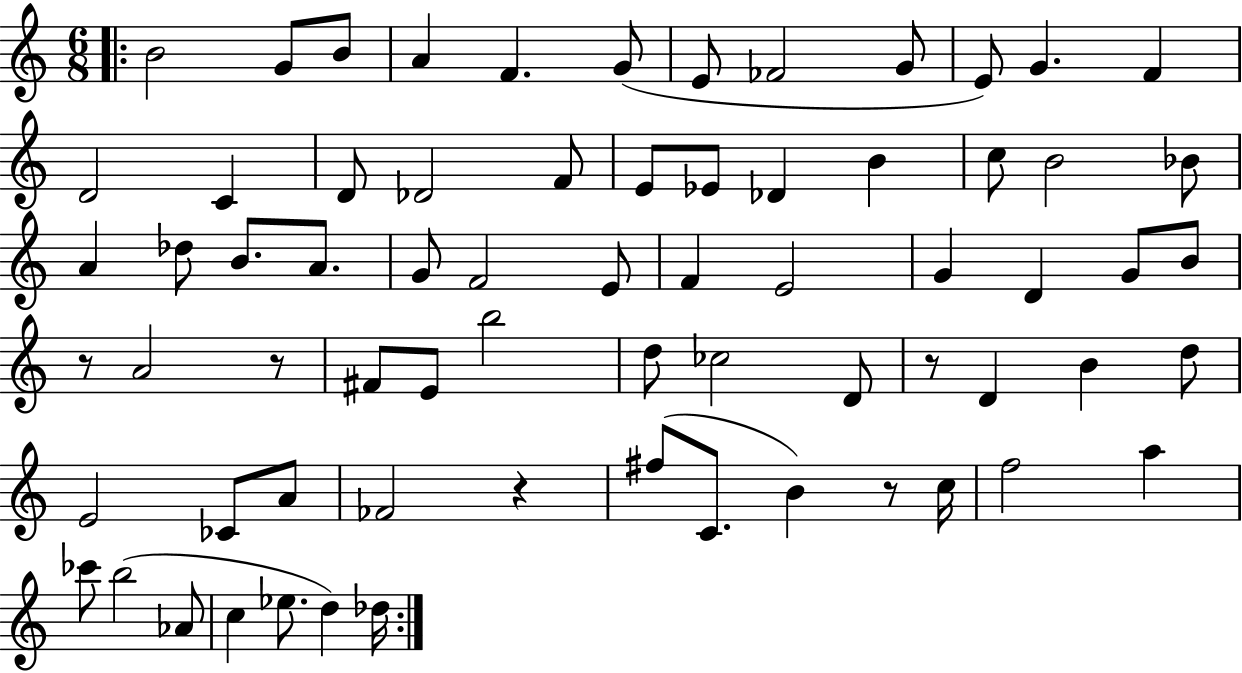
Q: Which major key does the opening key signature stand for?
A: C major